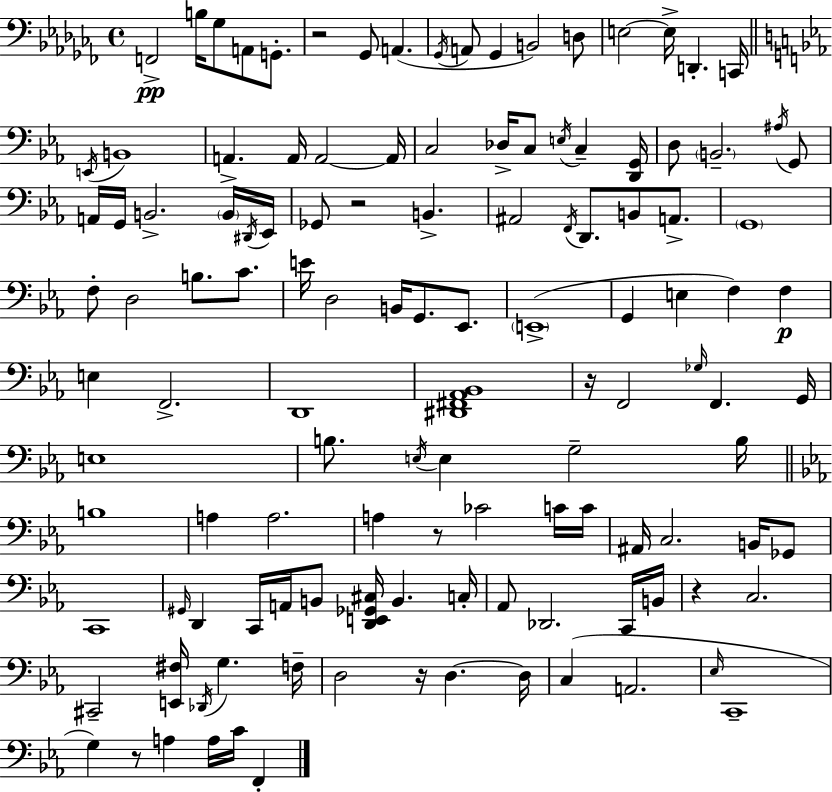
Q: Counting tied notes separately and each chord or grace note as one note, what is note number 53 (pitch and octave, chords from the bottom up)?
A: B2